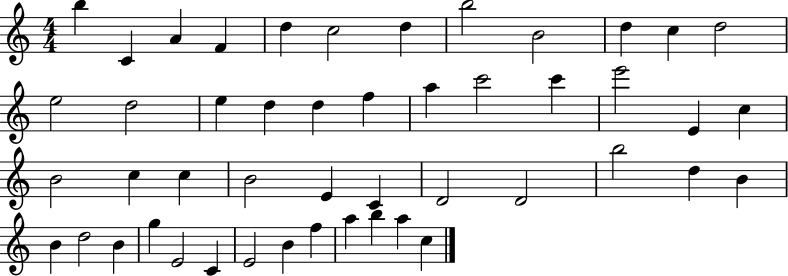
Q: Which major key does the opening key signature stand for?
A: C major